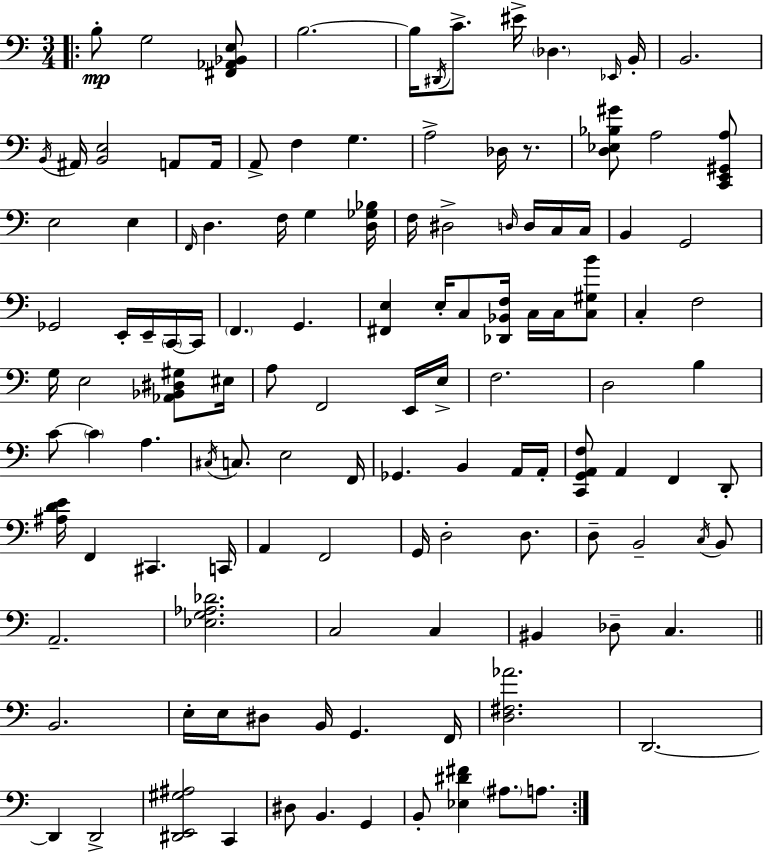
B3/e G3/h [F#2,Ab2,Bb2,E3]/e B3/h. B3/s {D#2/s} C4/e. E#4/s Db3/q. {Eb2/s} B2/s B2/h. {B2/s} A#2/s [B2,E3]/h A2/e A2/s A2/e F3/q G3/q. A3/h Db3/s R/e. [D3,Eb3,Bb3,G#4]/e A3/h [C2,E2,G#2,A3]/e E3/h E3/q {F2/s} D3/q. F3/s G3/q [D3,Gb3,Bb3]/s F3/s D#3/h {D3/s} D3/s C3/s C3/s B2/q G2/h Gb2/h E2/s E2/s C2/s C2/s F2/q. G2/q. [F#2,E3]/q E3/s C3/e [Db2,Bb2,F3]/s C3/s C3/s [C3,G#3,B4]/e C3/q F3/h G3/s E3/h [Ab2,Bb2,D#3,G#3]/e E#3/s A3/e F2/h E2/s E3/s F3/h. D3/h B3/q C4/e C4/q A3/q. {C#3/s} C3/e. E3/h F2/s Gb2/q. B2/q A2/s A2/s [C2,G2,A2,F3]/e A2/q F2/q D2/e [A#3,D4,E4]/s F2/q C#2/q. C2/s A2/q F2/h G2/s D3/h D3/e. D3/e B2/h {C3/s} B2/e A2/h. [Eb3,G3,Ab3,Db4]/h. C3/h C3/q B#2/q Db3/e C3/q. B2/h. E3/s E3/s D#3/e B2/s G2/q. F2/s [D3,F#3,Ab4]/h. D2/h. D2/q D2/h [D#2,E2,G#3,A#3]/h C2/q D#3/e B2/q. G2/q B2/e [Eb3,D#4,F#4]/q A#3/e. A3/e.